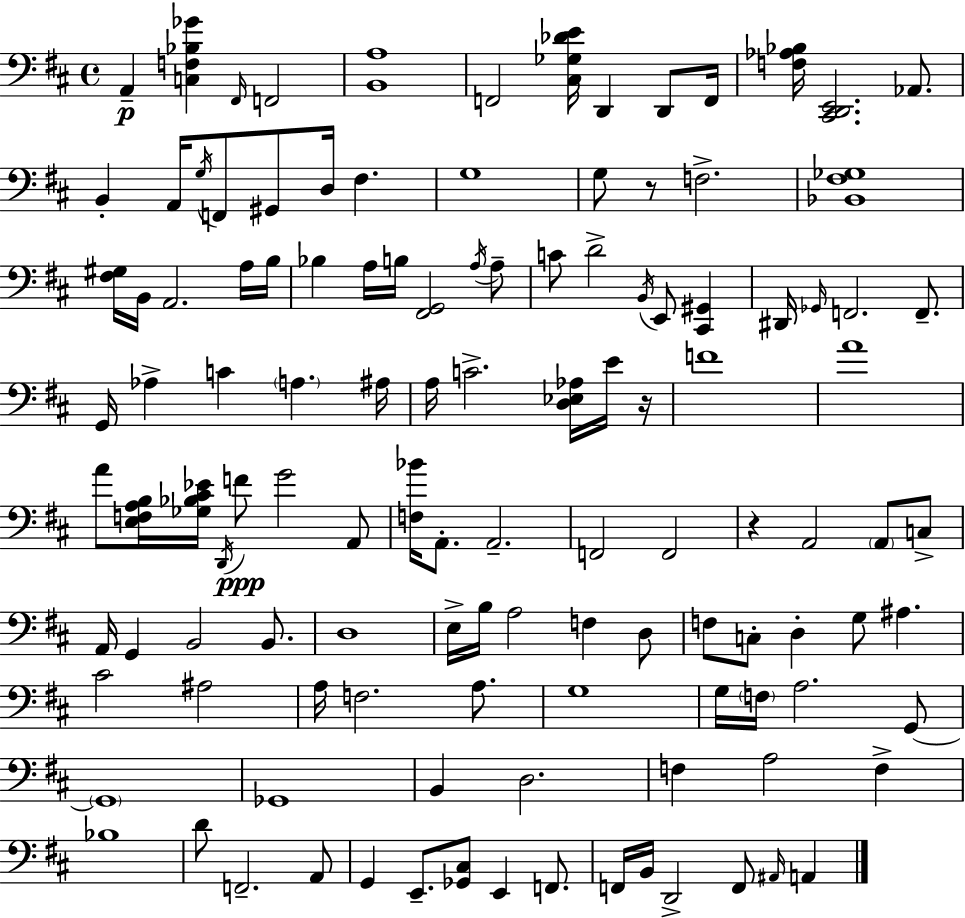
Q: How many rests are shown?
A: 3